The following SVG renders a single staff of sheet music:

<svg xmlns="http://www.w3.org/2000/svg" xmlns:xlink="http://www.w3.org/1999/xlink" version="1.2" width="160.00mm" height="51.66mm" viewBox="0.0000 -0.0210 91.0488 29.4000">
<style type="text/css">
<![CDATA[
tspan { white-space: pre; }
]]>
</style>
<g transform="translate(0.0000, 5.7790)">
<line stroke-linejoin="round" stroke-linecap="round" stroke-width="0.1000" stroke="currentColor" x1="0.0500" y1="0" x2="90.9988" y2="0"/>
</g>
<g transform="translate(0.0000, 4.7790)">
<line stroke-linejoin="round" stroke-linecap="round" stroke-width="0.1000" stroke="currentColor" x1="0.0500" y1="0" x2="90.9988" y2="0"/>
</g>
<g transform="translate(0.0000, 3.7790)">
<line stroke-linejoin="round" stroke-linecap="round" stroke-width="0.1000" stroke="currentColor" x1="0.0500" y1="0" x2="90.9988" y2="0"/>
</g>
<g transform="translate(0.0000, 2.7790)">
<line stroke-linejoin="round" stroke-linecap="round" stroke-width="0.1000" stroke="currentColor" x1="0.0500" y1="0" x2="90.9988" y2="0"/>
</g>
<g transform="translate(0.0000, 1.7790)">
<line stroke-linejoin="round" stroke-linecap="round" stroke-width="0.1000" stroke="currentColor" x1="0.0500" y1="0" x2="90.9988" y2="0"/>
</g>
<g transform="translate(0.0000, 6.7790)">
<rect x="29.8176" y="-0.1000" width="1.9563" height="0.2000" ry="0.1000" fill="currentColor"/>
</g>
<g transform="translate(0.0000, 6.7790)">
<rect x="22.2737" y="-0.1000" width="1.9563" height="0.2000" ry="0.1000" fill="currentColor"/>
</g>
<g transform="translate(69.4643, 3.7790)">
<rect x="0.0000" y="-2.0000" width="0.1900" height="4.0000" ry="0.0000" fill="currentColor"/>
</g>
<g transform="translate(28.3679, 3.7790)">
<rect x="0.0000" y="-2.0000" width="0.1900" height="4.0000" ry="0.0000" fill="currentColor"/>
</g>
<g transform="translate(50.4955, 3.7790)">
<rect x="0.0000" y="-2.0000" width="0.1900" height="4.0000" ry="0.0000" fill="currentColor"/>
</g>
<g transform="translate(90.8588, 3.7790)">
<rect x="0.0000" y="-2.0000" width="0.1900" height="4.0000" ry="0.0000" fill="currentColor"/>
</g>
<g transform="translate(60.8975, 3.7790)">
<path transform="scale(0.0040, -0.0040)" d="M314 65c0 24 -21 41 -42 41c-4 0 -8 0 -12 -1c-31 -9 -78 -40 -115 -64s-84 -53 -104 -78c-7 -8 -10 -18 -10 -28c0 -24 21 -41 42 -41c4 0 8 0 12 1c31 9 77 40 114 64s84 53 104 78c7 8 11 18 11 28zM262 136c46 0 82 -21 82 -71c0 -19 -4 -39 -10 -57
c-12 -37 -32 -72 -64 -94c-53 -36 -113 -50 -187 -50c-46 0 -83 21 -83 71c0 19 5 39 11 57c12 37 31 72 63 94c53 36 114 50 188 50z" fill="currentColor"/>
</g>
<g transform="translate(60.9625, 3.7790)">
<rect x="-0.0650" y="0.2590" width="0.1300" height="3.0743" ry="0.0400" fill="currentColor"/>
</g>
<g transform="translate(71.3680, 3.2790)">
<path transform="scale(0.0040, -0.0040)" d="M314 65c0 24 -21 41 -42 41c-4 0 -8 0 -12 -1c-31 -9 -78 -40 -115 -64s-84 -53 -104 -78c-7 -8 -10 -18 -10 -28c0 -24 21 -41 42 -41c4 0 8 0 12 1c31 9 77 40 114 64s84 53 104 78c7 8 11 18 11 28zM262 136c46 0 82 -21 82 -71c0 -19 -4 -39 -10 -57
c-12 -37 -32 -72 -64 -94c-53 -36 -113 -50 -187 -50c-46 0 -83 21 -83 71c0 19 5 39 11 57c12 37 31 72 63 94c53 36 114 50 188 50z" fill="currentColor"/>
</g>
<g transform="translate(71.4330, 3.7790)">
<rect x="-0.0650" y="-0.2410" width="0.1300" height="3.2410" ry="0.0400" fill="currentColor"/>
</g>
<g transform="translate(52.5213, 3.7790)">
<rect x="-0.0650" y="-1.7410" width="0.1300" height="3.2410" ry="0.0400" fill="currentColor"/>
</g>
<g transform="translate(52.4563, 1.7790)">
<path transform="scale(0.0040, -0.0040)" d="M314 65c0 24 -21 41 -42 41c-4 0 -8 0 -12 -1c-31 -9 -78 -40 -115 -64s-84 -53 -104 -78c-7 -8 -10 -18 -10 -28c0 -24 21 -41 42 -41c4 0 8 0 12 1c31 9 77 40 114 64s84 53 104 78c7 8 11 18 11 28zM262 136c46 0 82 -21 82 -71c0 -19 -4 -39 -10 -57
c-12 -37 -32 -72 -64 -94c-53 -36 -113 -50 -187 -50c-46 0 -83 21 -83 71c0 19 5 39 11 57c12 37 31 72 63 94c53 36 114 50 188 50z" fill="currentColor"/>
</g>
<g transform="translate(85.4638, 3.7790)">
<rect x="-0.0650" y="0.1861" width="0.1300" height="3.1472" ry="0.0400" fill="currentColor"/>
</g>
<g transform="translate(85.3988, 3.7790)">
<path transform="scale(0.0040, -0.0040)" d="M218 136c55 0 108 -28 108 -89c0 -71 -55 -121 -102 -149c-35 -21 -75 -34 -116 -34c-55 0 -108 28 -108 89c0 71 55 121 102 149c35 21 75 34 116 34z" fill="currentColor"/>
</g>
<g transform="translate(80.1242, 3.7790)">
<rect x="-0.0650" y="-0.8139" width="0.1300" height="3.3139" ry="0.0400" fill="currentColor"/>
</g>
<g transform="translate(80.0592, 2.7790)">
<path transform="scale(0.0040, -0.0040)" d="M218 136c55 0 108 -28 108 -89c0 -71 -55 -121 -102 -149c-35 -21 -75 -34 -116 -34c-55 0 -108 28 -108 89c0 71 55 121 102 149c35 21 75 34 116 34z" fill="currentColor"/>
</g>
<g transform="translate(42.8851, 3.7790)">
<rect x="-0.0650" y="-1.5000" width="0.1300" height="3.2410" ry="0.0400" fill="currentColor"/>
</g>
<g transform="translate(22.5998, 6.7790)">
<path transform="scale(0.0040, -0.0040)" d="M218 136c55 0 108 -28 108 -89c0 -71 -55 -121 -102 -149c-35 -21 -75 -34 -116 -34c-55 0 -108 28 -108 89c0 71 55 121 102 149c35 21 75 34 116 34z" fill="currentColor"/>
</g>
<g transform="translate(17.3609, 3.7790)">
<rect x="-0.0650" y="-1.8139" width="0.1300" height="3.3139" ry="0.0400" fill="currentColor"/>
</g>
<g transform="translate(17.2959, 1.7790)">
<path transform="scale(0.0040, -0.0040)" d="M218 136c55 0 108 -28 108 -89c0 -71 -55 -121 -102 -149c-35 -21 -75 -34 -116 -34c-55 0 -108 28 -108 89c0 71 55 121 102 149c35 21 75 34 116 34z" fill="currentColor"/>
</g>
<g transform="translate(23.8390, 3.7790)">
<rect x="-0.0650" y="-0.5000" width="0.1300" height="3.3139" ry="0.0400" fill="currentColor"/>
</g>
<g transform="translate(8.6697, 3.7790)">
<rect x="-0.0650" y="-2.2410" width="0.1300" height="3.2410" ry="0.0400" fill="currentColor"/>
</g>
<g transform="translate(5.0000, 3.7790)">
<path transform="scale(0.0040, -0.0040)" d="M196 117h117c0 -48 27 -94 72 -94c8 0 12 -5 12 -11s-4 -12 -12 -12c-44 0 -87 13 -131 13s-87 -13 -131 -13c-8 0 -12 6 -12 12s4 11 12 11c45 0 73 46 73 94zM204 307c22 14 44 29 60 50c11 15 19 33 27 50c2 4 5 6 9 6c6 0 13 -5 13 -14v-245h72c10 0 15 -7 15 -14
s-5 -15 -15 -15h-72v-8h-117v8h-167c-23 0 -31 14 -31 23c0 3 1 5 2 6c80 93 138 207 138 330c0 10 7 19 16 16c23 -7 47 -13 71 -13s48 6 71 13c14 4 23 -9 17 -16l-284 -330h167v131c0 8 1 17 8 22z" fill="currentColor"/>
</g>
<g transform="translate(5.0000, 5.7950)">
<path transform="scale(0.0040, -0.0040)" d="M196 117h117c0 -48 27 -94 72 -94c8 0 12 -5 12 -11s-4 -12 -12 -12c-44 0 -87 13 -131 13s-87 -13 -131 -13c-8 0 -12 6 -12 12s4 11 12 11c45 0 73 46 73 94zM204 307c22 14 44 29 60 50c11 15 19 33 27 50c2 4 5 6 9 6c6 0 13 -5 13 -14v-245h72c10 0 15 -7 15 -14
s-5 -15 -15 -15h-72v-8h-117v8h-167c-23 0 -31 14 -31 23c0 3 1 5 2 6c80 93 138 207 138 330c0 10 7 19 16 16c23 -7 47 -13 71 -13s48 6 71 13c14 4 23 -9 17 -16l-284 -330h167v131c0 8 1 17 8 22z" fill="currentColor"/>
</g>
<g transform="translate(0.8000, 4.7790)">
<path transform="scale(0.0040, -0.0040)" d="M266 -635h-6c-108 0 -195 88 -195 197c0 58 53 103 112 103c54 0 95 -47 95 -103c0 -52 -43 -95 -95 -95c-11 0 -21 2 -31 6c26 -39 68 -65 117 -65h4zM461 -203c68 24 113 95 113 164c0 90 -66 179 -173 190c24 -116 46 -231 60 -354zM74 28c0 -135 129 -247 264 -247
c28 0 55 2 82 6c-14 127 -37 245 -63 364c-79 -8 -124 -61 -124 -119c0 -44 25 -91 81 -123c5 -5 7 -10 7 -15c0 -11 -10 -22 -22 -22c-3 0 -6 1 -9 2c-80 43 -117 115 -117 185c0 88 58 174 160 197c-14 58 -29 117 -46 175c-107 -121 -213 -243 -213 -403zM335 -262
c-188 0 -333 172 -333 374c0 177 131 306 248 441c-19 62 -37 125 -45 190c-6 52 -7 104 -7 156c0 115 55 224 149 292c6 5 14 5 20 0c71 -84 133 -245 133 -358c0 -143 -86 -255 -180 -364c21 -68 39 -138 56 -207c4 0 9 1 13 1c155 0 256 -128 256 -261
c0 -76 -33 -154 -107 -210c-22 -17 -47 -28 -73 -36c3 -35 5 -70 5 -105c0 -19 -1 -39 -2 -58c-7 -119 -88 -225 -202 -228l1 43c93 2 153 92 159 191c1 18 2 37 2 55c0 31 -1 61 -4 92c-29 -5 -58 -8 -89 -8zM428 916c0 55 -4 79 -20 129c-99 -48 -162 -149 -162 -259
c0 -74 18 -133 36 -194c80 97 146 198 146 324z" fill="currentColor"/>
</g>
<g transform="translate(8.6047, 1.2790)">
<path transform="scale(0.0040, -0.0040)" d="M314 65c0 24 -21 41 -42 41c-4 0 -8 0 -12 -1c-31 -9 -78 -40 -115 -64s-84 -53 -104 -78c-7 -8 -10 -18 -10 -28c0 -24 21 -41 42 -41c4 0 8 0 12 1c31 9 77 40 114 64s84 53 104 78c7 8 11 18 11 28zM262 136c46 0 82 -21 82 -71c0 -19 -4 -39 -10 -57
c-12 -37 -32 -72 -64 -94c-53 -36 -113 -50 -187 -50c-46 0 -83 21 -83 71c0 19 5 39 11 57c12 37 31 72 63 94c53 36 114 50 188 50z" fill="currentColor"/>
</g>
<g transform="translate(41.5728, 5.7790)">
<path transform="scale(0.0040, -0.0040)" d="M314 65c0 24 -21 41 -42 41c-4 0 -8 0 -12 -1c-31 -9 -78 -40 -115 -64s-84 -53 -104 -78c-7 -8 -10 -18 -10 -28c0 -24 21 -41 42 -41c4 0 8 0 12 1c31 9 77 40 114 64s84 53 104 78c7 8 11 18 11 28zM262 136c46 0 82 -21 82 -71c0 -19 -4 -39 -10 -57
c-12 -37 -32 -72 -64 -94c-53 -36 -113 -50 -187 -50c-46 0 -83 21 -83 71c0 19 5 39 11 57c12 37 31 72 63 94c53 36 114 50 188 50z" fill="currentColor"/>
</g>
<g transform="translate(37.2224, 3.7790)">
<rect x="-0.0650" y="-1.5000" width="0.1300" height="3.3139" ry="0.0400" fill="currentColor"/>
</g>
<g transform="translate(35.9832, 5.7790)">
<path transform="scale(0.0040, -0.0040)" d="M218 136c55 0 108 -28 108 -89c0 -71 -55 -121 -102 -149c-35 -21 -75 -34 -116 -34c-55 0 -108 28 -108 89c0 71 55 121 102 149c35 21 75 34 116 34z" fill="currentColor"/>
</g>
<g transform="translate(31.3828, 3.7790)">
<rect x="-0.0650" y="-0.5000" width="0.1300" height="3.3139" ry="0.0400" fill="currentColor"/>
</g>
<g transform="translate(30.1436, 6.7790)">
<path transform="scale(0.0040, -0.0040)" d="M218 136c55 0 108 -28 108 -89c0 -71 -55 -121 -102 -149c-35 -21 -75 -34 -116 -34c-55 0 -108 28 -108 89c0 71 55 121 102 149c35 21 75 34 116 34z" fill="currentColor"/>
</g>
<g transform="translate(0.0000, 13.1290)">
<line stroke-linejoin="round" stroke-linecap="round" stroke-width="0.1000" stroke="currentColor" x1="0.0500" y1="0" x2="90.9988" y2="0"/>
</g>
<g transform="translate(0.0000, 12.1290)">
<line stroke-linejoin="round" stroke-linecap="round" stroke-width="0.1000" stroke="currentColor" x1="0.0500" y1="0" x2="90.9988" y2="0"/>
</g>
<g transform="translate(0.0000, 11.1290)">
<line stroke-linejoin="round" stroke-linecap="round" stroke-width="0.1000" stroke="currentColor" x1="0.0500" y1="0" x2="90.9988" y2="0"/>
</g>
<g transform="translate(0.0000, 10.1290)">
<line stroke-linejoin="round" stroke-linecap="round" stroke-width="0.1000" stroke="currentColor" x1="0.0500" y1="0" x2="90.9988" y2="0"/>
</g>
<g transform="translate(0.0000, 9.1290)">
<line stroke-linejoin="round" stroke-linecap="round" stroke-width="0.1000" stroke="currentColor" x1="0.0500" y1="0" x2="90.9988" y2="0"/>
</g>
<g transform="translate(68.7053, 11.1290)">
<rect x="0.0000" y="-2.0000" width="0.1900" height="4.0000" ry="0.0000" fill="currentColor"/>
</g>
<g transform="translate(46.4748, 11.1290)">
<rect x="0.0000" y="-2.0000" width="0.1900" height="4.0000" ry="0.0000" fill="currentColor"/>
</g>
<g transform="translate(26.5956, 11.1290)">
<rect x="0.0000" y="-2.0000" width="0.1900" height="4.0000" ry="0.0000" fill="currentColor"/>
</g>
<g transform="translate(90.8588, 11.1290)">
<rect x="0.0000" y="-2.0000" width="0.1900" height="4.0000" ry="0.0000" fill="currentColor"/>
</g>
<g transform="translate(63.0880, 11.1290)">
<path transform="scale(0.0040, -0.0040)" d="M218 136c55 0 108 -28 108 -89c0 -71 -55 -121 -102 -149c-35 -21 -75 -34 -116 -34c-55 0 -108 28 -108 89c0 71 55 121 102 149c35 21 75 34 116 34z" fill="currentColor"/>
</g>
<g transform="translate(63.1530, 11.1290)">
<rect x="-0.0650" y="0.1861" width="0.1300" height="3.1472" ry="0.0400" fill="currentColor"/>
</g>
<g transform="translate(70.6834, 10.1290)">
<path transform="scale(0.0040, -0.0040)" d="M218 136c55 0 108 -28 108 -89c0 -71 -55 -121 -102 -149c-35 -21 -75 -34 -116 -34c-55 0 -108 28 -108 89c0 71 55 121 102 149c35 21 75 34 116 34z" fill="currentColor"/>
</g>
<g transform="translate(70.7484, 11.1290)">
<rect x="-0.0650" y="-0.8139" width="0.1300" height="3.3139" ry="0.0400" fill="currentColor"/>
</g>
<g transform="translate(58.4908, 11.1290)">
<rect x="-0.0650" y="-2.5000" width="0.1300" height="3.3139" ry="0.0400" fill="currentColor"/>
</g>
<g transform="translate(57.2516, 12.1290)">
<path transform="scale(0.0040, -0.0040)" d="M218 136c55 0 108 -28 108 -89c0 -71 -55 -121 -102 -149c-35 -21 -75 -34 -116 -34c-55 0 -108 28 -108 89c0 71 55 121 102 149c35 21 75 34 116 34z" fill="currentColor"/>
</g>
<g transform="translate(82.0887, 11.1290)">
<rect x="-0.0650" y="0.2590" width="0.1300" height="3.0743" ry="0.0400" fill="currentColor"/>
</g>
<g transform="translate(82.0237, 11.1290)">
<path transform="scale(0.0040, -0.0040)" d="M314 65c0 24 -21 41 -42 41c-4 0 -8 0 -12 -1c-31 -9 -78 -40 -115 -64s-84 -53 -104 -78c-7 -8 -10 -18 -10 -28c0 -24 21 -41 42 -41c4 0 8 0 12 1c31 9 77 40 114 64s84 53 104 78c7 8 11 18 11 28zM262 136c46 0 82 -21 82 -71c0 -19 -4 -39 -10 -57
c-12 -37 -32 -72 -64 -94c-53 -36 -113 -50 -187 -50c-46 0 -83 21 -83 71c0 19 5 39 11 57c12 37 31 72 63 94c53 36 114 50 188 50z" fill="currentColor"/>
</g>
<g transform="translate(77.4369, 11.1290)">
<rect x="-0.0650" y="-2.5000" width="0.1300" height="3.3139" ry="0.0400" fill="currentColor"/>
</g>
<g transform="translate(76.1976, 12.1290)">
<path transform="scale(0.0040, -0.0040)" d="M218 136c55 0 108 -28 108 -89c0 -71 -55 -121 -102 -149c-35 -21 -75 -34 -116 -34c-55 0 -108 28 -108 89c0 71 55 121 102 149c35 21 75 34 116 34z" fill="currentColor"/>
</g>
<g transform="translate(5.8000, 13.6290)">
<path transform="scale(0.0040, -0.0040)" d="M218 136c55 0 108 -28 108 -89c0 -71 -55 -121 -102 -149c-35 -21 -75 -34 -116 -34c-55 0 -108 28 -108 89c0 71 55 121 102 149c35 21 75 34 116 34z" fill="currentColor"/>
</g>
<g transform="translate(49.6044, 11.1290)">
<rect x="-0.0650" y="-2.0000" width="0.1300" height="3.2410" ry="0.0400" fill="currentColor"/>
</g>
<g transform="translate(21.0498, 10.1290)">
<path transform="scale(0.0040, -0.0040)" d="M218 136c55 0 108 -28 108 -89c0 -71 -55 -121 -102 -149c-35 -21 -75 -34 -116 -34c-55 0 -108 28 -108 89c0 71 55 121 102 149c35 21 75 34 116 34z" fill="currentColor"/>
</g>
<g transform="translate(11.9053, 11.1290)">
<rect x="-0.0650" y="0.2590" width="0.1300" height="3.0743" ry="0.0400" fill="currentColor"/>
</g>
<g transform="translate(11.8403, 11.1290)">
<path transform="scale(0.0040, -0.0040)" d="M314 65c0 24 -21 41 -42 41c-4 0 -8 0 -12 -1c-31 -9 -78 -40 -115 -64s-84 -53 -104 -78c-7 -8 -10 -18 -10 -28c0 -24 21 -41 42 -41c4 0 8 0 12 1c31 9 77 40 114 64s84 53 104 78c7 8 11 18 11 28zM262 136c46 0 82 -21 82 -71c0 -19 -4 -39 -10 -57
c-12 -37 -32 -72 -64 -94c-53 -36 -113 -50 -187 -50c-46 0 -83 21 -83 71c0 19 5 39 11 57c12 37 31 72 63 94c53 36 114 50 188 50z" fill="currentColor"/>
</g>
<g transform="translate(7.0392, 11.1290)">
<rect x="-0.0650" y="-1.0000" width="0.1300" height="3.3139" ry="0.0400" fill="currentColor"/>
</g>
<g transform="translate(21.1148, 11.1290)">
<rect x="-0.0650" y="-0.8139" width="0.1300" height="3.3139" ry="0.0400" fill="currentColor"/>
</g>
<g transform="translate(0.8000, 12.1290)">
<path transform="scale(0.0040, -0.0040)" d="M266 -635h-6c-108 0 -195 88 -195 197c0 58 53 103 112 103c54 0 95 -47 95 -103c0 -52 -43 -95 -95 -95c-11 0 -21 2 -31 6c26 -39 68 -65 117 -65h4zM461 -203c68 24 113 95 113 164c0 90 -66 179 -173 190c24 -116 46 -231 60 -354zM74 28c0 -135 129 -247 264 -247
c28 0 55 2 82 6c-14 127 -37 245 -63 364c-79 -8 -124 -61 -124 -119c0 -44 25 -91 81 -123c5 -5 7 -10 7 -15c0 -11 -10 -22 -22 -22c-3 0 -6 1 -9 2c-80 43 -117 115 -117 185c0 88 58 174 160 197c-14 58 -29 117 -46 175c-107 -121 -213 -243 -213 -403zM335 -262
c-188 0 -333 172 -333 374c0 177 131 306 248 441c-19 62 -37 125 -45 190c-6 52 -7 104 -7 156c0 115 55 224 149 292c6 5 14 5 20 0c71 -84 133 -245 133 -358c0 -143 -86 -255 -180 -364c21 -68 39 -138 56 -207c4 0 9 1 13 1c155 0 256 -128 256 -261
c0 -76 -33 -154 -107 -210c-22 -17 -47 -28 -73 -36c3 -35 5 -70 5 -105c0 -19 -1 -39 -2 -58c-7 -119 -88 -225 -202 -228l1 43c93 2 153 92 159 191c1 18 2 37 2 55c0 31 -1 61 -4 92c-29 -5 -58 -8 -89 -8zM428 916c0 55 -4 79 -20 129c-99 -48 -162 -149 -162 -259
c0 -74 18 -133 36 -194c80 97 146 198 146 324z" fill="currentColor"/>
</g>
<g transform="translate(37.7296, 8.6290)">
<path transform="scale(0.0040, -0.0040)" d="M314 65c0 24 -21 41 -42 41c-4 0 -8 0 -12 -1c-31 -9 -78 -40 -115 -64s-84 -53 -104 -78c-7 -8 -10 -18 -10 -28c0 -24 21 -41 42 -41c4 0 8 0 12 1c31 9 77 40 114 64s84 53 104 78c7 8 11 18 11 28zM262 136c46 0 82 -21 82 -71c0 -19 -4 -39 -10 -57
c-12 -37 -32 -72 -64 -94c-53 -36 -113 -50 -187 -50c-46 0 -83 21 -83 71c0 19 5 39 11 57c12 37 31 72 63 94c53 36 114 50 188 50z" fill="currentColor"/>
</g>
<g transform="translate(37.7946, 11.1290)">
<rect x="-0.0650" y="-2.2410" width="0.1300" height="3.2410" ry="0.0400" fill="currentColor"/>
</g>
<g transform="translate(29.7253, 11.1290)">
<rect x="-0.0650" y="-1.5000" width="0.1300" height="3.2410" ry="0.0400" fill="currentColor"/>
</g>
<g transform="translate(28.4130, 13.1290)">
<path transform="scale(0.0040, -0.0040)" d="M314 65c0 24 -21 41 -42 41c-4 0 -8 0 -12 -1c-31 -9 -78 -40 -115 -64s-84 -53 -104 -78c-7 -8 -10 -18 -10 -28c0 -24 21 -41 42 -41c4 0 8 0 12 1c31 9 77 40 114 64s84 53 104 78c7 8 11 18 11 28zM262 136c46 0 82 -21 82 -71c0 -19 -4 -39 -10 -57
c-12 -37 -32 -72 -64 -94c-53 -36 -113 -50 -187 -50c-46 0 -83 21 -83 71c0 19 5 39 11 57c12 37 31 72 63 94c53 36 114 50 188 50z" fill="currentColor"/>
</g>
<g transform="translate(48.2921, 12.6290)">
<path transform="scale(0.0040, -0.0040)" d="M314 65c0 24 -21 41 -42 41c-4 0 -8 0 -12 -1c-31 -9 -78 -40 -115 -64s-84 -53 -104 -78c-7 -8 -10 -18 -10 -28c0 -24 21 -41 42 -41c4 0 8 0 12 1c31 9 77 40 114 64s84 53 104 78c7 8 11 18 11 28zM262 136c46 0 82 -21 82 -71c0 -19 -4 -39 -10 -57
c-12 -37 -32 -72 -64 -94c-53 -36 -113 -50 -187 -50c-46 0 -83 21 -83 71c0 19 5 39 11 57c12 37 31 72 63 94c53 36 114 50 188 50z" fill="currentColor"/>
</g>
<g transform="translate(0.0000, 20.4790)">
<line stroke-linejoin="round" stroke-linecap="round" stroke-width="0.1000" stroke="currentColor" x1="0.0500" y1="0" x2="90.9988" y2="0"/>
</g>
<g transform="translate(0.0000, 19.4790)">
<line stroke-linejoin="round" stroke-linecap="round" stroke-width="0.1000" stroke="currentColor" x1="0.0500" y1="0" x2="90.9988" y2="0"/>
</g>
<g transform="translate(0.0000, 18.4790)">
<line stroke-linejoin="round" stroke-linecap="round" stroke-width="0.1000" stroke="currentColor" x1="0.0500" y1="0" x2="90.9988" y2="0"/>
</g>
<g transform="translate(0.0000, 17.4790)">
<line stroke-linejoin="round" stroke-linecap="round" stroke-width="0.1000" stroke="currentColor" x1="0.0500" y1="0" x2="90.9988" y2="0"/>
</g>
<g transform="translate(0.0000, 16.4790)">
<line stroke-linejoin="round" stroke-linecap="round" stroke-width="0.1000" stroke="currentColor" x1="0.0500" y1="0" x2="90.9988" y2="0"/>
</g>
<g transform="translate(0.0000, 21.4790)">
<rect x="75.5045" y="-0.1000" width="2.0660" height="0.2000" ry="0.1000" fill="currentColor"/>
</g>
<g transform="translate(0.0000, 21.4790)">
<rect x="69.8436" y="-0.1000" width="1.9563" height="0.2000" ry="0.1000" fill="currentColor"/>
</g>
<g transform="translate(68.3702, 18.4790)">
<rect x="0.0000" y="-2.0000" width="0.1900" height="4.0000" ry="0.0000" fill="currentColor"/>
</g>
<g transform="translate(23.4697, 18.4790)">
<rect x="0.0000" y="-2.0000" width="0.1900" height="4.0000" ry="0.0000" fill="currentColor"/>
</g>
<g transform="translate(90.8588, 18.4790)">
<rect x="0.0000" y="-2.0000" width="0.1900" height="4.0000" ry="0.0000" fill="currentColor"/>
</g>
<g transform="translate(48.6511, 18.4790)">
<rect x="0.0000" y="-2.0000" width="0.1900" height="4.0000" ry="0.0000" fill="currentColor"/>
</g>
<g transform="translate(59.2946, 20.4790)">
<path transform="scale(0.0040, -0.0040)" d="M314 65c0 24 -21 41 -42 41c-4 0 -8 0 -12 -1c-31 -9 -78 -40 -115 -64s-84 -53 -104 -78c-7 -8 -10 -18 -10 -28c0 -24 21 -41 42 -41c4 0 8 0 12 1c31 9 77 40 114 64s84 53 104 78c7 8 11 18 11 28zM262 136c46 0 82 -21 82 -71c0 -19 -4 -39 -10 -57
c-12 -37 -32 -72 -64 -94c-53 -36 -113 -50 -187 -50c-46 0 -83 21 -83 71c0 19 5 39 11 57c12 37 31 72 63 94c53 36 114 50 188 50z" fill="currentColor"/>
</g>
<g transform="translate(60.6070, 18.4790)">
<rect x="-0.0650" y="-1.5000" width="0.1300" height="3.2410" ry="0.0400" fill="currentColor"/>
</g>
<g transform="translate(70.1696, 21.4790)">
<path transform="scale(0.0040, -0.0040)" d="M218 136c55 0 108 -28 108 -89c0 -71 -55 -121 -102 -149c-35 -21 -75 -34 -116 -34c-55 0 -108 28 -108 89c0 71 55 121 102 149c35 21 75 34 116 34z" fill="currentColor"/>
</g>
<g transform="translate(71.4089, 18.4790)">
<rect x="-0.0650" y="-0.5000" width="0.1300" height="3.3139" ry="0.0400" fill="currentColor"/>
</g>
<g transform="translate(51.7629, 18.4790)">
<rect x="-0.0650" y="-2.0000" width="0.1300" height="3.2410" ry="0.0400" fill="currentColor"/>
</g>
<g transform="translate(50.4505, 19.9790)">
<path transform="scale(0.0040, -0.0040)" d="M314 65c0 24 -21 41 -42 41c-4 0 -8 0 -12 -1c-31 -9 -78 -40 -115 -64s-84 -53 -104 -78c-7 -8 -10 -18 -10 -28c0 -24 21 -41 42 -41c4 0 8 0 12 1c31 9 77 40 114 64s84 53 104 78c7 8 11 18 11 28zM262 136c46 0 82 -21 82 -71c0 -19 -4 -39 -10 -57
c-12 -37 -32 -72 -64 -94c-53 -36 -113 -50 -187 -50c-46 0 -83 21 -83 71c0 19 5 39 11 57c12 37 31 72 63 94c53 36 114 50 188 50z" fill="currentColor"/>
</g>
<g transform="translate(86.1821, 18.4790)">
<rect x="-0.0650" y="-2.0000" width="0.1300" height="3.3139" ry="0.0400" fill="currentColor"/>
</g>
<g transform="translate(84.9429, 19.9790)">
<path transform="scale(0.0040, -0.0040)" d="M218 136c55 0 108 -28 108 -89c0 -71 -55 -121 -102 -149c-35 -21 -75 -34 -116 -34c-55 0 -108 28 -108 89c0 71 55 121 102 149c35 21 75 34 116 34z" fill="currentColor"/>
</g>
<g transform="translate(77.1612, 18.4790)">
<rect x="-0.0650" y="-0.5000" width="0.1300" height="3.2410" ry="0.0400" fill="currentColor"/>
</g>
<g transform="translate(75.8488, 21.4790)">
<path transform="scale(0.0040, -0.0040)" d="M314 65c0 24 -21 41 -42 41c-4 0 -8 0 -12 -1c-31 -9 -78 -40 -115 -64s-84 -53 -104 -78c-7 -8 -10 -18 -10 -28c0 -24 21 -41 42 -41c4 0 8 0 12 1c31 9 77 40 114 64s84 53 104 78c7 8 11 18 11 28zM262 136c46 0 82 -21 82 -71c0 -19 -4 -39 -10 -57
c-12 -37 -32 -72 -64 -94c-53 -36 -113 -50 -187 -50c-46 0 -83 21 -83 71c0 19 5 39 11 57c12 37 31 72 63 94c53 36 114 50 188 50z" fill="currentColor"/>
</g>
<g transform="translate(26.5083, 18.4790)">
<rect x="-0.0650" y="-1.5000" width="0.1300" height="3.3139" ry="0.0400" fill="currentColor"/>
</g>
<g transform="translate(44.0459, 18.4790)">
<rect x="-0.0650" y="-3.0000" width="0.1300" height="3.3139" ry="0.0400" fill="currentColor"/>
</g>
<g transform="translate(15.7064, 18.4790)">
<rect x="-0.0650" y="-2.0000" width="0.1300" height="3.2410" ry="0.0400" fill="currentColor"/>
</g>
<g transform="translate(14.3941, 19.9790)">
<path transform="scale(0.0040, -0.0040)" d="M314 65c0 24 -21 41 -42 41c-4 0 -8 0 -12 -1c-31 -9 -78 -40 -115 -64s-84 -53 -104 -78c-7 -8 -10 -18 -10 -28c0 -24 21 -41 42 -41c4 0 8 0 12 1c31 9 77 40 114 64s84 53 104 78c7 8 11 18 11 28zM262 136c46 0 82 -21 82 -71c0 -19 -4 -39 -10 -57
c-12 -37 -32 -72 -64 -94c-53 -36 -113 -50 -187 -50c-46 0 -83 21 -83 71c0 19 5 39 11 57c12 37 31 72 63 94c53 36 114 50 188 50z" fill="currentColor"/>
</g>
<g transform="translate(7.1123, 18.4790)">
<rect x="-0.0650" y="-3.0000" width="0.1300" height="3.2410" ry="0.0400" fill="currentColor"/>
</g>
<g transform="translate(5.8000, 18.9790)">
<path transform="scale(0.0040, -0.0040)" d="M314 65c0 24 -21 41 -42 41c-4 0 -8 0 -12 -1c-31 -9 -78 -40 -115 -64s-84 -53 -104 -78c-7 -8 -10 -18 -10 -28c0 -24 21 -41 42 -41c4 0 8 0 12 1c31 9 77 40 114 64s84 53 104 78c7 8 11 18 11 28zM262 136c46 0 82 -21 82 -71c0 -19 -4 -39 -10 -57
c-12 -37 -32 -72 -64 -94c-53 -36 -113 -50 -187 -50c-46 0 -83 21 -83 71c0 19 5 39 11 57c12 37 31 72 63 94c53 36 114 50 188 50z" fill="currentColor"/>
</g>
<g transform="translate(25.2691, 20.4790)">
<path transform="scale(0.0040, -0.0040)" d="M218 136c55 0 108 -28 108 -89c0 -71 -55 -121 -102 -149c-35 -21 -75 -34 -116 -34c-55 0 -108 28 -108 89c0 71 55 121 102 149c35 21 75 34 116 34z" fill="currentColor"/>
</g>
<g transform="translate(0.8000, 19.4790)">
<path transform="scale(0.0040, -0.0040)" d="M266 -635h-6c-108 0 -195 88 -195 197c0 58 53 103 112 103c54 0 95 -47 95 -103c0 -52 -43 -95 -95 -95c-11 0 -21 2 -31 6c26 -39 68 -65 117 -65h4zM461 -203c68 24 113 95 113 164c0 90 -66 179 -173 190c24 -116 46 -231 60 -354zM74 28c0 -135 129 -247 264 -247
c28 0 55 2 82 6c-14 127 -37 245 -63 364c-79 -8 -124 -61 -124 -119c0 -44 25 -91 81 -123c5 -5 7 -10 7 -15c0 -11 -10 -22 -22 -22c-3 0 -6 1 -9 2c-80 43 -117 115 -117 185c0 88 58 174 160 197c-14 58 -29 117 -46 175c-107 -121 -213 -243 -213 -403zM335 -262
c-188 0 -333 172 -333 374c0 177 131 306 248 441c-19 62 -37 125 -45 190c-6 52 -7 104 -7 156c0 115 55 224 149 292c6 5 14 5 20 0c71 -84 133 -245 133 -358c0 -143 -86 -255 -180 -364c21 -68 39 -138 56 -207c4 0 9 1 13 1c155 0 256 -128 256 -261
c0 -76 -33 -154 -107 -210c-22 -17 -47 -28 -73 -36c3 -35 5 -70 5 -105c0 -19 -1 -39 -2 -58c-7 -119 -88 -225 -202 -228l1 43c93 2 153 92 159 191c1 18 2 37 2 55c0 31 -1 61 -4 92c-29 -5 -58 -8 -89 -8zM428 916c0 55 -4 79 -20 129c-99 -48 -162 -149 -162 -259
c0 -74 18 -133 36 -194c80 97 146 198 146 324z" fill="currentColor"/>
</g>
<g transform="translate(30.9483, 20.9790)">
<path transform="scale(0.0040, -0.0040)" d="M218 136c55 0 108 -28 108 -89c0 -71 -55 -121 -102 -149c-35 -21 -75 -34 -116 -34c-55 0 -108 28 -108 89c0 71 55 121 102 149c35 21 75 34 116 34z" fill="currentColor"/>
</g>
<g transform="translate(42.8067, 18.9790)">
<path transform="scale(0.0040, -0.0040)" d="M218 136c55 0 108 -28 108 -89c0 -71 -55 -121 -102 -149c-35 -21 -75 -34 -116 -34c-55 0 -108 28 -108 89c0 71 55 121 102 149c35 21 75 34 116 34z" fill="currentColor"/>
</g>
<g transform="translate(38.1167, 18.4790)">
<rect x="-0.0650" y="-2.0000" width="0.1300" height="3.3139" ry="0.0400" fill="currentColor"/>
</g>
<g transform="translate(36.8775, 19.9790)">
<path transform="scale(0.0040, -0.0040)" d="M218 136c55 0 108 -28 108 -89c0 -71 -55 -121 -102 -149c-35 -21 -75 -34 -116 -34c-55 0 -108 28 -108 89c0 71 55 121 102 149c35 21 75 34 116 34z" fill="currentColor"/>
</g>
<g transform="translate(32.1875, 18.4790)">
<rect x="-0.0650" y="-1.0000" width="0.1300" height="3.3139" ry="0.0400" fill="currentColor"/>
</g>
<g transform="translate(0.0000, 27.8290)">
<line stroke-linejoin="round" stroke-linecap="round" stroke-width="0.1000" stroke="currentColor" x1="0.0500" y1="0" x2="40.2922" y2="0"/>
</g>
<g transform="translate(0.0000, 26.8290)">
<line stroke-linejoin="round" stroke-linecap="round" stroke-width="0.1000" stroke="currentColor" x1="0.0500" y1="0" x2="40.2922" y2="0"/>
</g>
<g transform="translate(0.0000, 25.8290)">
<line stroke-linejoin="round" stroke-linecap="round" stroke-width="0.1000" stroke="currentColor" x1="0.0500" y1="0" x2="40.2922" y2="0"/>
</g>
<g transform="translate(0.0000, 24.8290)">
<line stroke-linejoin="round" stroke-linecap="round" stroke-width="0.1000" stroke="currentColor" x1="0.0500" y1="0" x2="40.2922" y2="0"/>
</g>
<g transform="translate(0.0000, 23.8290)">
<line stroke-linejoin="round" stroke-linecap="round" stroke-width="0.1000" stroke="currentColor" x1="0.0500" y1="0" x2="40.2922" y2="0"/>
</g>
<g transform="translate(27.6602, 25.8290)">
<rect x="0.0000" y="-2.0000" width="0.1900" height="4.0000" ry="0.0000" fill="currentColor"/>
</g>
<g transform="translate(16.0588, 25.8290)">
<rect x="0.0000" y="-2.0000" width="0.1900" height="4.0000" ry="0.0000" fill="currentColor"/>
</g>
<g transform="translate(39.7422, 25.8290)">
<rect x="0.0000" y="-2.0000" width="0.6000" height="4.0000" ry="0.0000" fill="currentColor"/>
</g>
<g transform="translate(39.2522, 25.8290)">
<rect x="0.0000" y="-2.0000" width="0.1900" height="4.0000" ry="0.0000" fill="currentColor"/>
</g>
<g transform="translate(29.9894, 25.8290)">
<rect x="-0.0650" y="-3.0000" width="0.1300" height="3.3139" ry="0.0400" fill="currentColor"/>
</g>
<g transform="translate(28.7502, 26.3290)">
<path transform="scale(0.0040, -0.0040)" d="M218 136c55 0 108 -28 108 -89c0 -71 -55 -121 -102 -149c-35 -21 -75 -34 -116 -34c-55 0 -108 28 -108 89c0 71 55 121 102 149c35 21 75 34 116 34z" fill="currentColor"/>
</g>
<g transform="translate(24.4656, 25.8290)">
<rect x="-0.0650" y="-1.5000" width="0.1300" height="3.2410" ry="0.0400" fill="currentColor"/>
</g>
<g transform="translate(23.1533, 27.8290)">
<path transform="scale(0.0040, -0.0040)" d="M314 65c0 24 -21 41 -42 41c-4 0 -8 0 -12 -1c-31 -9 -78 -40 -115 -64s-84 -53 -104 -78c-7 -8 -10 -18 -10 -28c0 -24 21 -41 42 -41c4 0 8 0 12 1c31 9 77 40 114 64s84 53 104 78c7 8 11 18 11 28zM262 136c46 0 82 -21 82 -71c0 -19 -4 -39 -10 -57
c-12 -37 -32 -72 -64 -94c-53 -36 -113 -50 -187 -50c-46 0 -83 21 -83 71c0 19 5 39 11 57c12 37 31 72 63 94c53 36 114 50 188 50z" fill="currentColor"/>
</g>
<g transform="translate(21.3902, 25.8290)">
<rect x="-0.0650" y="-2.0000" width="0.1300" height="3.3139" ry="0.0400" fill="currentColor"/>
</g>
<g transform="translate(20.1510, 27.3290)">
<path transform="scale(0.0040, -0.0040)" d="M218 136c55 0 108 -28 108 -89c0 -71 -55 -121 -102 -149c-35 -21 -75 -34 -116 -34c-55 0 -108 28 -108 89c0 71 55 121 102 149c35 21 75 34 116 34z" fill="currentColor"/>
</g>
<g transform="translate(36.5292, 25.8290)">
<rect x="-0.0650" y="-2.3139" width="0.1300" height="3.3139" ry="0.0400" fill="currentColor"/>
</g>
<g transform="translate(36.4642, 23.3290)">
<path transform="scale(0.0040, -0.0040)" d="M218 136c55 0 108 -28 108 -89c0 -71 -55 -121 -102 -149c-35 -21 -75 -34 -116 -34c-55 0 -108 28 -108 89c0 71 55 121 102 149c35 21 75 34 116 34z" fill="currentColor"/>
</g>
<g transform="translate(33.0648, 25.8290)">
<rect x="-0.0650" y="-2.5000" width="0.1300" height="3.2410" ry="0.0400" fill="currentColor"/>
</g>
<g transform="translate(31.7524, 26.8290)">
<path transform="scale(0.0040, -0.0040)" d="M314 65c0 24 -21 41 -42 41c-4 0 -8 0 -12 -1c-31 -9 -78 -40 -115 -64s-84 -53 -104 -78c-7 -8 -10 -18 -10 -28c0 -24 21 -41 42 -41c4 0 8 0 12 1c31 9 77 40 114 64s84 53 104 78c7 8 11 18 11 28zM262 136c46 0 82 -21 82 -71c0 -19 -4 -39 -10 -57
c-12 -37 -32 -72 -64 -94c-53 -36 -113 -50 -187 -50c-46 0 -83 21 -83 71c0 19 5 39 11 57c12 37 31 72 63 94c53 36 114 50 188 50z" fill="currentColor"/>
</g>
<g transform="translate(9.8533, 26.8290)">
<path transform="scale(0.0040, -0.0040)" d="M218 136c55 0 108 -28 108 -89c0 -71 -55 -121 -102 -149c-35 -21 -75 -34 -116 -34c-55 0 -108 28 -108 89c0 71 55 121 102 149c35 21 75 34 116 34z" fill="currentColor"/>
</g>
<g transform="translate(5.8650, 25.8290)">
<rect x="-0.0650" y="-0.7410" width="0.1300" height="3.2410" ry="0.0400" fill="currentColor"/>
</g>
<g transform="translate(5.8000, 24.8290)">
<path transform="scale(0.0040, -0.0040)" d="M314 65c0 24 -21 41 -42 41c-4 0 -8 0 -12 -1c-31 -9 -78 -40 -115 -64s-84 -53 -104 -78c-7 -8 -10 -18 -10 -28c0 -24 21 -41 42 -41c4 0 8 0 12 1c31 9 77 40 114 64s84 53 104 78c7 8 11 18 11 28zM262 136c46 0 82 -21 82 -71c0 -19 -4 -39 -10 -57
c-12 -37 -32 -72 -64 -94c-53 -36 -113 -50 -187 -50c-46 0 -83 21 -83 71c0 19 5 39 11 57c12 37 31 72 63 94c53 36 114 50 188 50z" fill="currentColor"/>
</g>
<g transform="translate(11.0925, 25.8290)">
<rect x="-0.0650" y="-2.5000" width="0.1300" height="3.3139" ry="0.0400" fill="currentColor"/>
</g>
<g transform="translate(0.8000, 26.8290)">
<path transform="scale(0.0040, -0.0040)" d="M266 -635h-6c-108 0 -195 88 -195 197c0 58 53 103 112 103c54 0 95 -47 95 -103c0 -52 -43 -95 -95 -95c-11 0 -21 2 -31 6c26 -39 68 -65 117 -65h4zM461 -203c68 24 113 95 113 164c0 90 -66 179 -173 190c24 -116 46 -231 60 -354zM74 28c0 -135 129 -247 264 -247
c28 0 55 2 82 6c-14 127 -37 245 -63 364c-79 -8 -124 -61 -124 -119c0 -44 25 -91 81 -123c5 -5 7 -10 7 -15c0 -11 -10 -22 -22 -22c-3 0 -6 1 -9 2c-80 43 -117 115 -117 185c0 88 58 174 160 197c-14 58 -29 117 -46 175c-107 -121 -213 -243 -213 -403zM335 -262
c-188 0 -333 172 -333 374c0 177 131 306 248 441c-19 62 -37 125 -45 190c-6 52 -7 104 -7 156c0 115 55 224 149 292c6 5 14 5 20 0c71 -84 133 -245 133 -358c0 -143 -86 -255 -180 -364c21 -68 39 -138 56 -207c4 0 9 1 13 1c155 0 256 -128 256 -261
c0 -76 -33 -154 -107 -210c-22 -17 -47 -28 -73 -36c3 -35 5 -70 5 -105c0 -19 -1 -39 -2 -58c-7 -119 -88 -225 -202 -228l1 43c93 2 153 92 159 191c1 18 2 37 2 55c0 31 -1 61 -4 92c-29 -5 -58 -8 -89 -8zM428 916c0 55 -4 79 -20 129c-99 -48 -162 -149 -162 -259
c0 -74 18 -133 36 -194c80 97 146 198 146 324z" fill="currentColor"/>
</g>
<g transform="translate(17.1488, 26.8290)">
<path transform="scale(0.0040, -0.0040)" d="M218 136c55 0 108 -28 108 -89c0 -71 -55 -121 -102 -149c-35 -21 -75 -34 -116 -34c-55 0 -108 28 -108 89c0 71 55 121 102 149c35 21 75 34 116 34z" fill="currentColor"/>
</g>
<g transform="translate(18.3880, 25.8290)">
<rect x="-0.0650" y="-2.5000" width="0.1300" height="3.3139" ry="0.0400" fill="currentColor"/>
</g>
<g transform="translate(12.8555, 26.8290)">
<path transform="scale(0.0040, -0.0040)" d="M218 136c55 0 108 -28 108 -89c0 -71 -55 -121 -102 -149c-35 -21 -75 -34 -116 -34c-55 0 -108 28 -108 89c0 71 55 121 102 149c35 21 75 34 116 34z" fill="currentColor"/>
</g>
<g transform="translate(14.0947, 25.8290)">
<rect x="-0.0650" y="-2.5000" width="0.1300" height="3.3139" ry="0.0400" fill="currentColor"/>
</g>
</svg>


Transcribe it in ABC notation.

X:1
T:
M:4/4
L:1/8
K:C
g4 f2 C2 | C2 E2 E4 | f4 B4 | c4 d2 B2 |
D2 B4 d2 | E4 g4 | F4 G2 B2 | d2 G2 B4 |
A4 F4 | E2 D2 F2 A2 | F4 E4 | C2 C4 F2 |
d4 G2 G2 | G2 F2 E4 | A2 G4 g2 |]